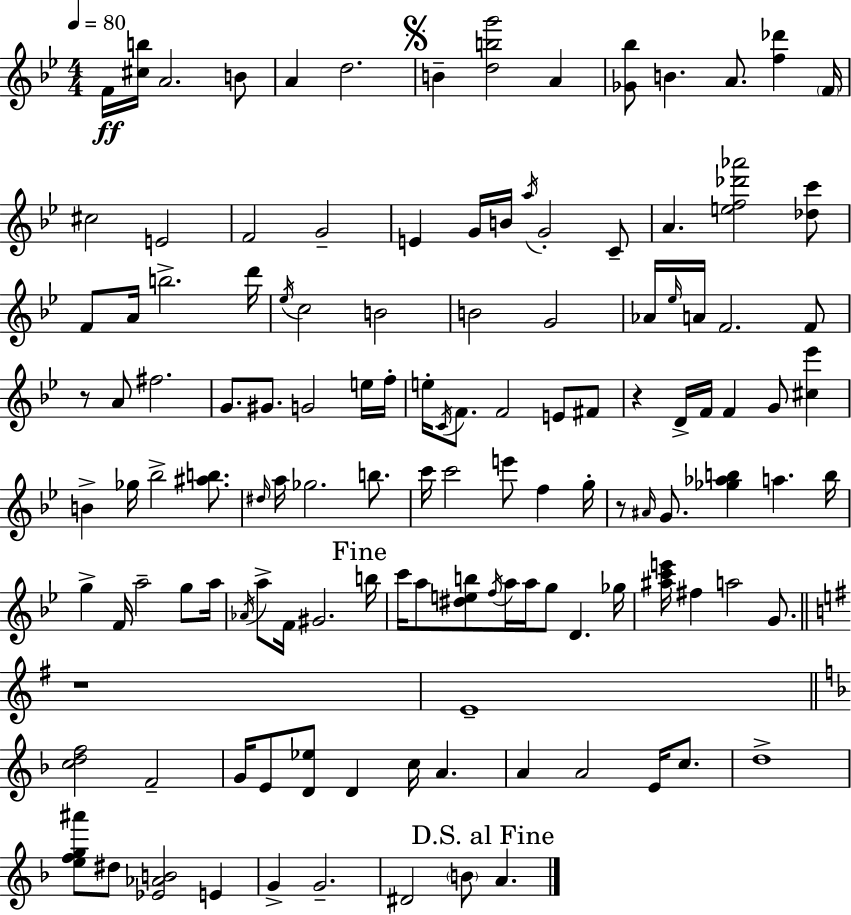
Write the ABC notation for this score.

X:1
T:
M:4/4
L:1/8
Q:1/4=80
K:Gm
!ff!F/2 [^c=b]/2 A6 =B | A2 d6 !segno!| !tenuto!=B2 [d=bg']4 A2 | [_Gb] =B3 A3/2 [f_d']2 F/2 |
^c4 =E4 | F4 !tenuto!G4 | =E2 G/2 =B/2 {/a/2} .G4 !tenuto!C | A3 [=ef_d'_a']4 [_dc'] |
F A/2 !accent!=b6 d'/2 | {/e/2} c4 =B4 | =B4 G4 | _A/2 {e/2} =A/2 F6 F |
z A ^f6 | G3/2 ^G3/2 =G4 =e/2 .f/2 | .=e/2 {/C/2} F3/2 F4 =E ^F | z2 !accent!D/2 F/2 F2 G [^ce']2 |
!accent!=B2 _g/2 !accent!_b4 [^a=b]3/2 | {^d/2} a/2 _g6 =b3/2 | c'/2 c'4 =e' f2 .g/2 | z {^A/2} G3/2 [_g_a=b]2 =a3 =b/2 |
!accent!g2 F/2 !tenuto!a4 g a/2 | {/_A/2} !accent!=a F/2 ^G6 =b/2 "^Fine"| c'/2 a [^d=e=b] {/f/2} a/2 a/2 g =D3 _g/2 | [^ac'=e']/2 ^f2 =a4 G3/2 ||
K:G
z8 | !tenuto!E8 ||
K:Dm
[cdf]4 !tenuto!F4 | G/2 E [D_e] D2 c/2 A3 | A2 A4 E/2 c3/2 | !accent!d8 |
[efg^a'] ^d [_E_A=B]4 =E2 | !accent!G2 !tenuto!G6 | ^D4 =B A3 "^D.S. al Fine"|]